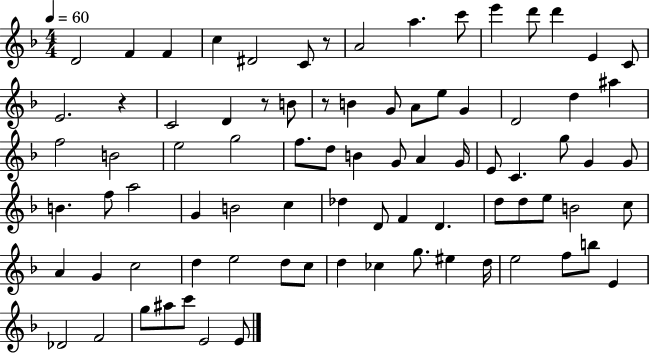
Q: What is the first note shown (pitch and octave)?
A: D4